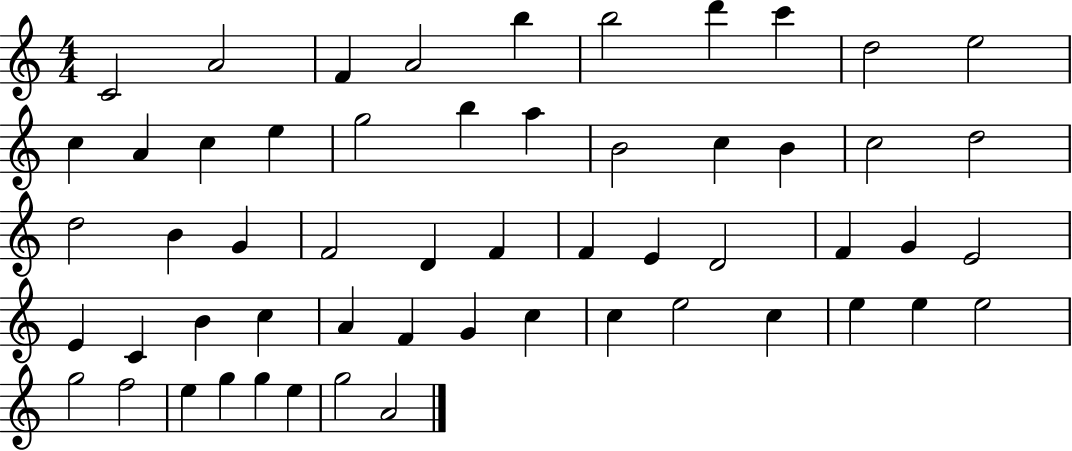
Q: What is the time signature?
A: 4/4